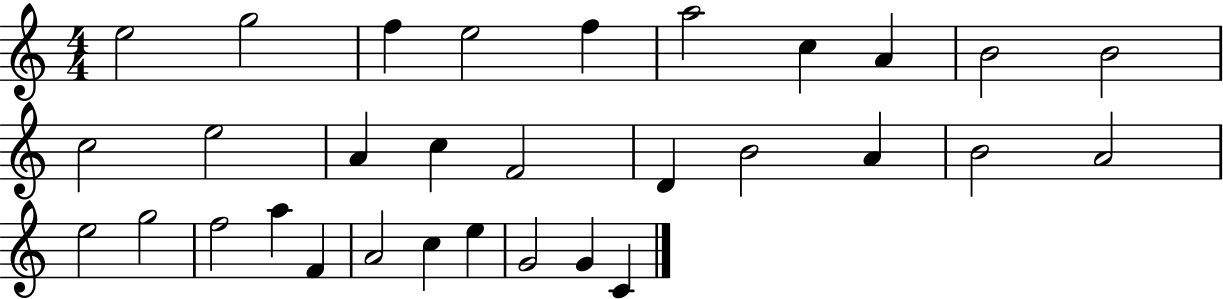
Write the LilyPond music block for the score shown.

{
  \clef treble
  \numericTimeSignature
  \time 4/4
  \key c \major
  e''2 g''2 | f''4 e''2 f''4 | a''2 c''4 a'4 | b'2 b'2 | \break c''2 e''2 | a'4 c''4 f'2 | d'4 b'2 a'4 | b'2 a'2 | \break e''2 g''2 | f''2 a''4 f'4 | a'2 c''4 e''4 | g'2 g'4 c'4 | \break \bar "|."
}